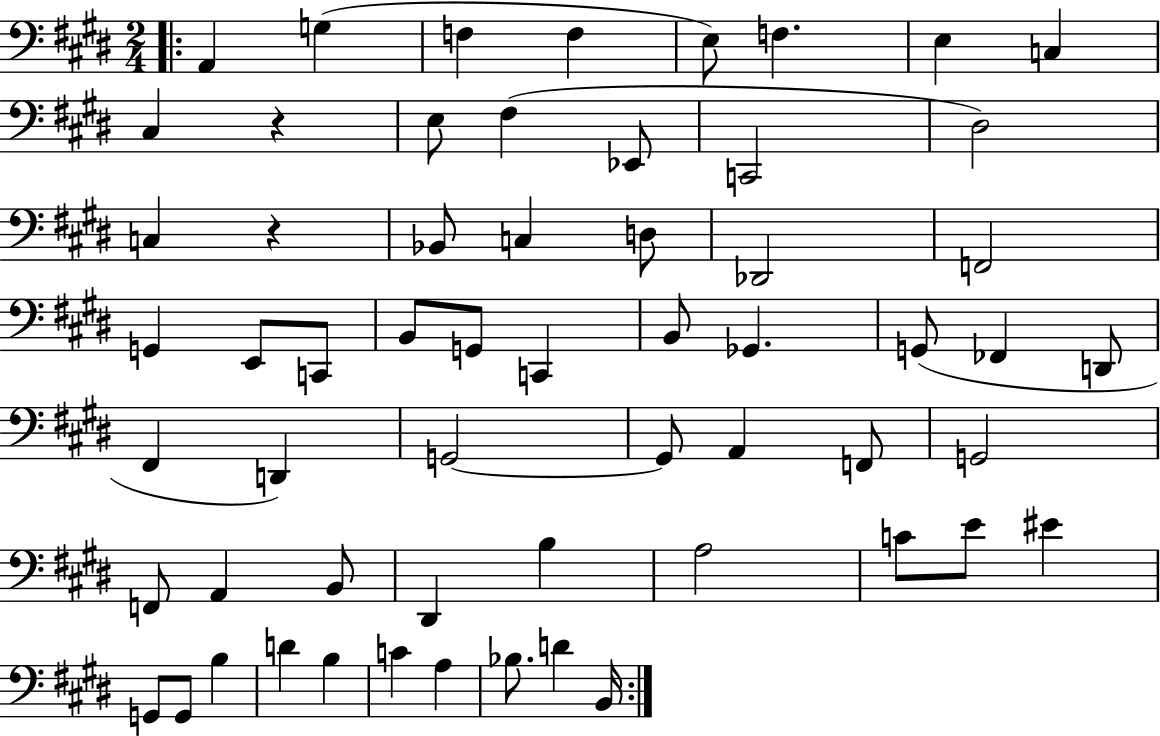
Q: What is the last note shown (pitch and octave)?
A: B2